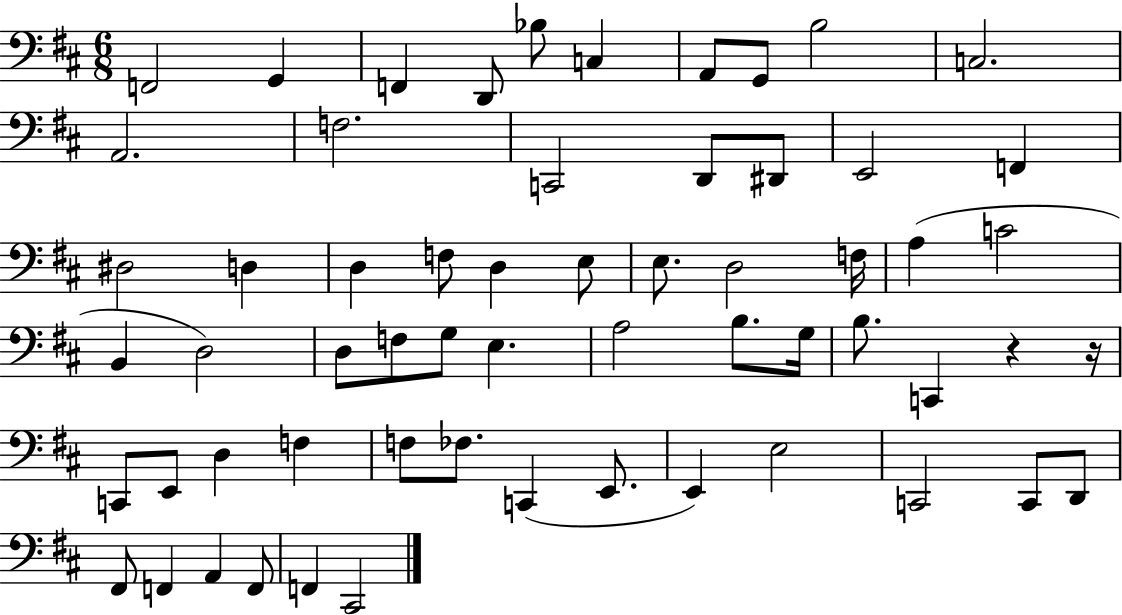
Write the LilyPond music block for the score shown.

{
  \clef bass
  \numericTimeSignature
  \time 6/8
  \key d \major
  f,2 g,4 | f,4 d,8 bes8 c4 | a,8 g,8 b2 | c2. | \break a,2. | f2. | c,2 d,8 dis,8 | e,2 f,4 | \break dis2 d4 | d4 f8 d4 e8 | e8. d2 f16 | a4( c'2 | \break b,4 d2) | d8 f8 g8 e4. | a2 b8. g16 | b8. c,4 r4 r16 | \break c,8 e,8 d4 f4 | f8 fes8. c,4( e,8. | e,4) e2 | c,2 c,8 d,8 | \break fis,8 f,4 a,4 f,8 | f,4 cis,2 | \bar "|."
}